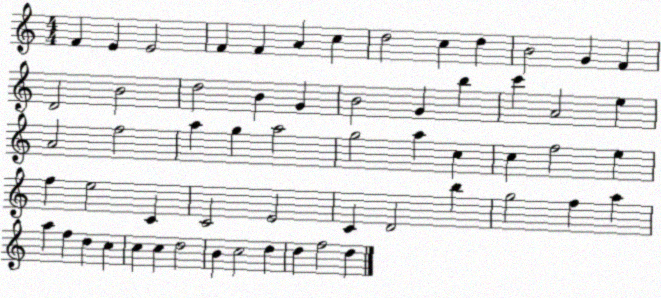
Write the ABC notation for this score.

X:1
T:
M:4/4
L:1/8
K:C
F2 E2 E4 | F2 F2 A2 c2 | d4 c2 d2 | B4 G2 F2 |
D4 B4 | d4 B2 G2 | B4 G2 b2 | c'2 A4 e2 |
A4 f4 | a2 g2 a4 | g4 a2 c2 | c2 f4 e2 |
f2 e4 C2 | C4 E4 | C2 D4 b2 | g4 f2 a2 |
a2 f2 d2 c2 | c2 c2 d4 | B2 c4 d2 | d2 f4 d2 |]